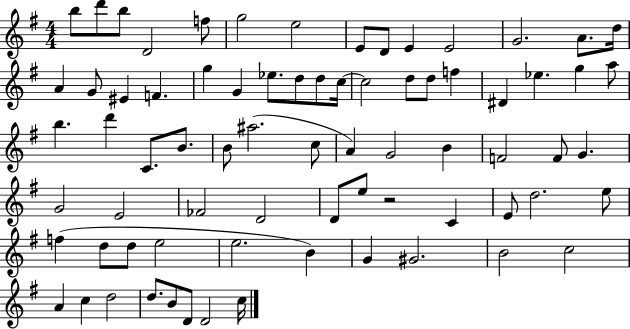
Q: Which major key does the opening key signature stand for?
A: G major